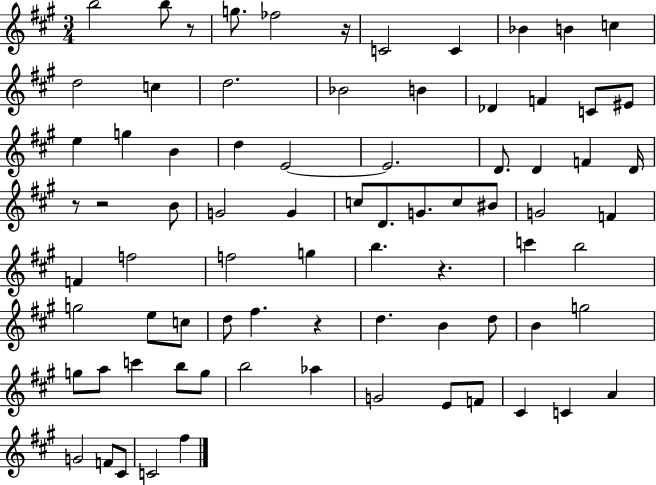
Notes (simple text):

B5/h B5/e R/e G5/e. Fb5/h R/s C4/h C4/q Bb4/q B4/q C5/q D5/h C5/q D5/h. Bb4/h B4/q Db4/q F4/q C4/e E#4/e E5/q G5/q B4/q D5/q E4/h E4/h. D4/e. D4/q F4/q D4/s R/e R/h B4/e G4/h G4/q C5/e D4/e. G4/e. C5/e B#4/e G4/h F4/q F4/q F5/h F5/h G5/q B5/q. R/q. C6/q B5/h G5/h E5/e C5/e D5/e F#5/q. R/q D5/q. B4/q D5/e B4/q G5/h G5/e A5/e C6/q B5/e G5/e B5/h Ab5/q G4/h E4/e F4/e C#4/q C4/q A4/q G4/h F4/e C#4/e C4/h F#5/q